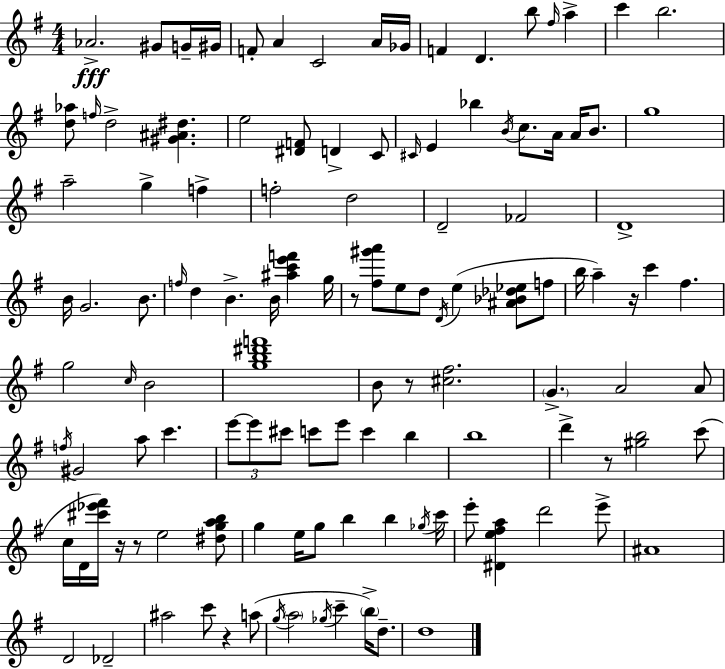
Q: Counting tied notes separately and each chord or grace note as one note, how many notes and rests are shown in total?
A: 121